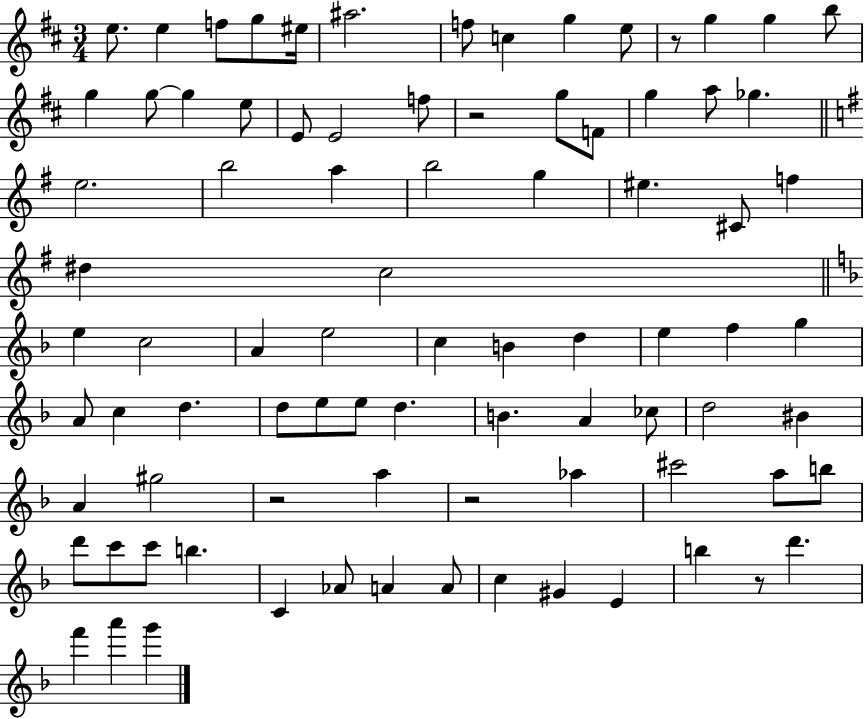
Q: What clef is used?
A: treble